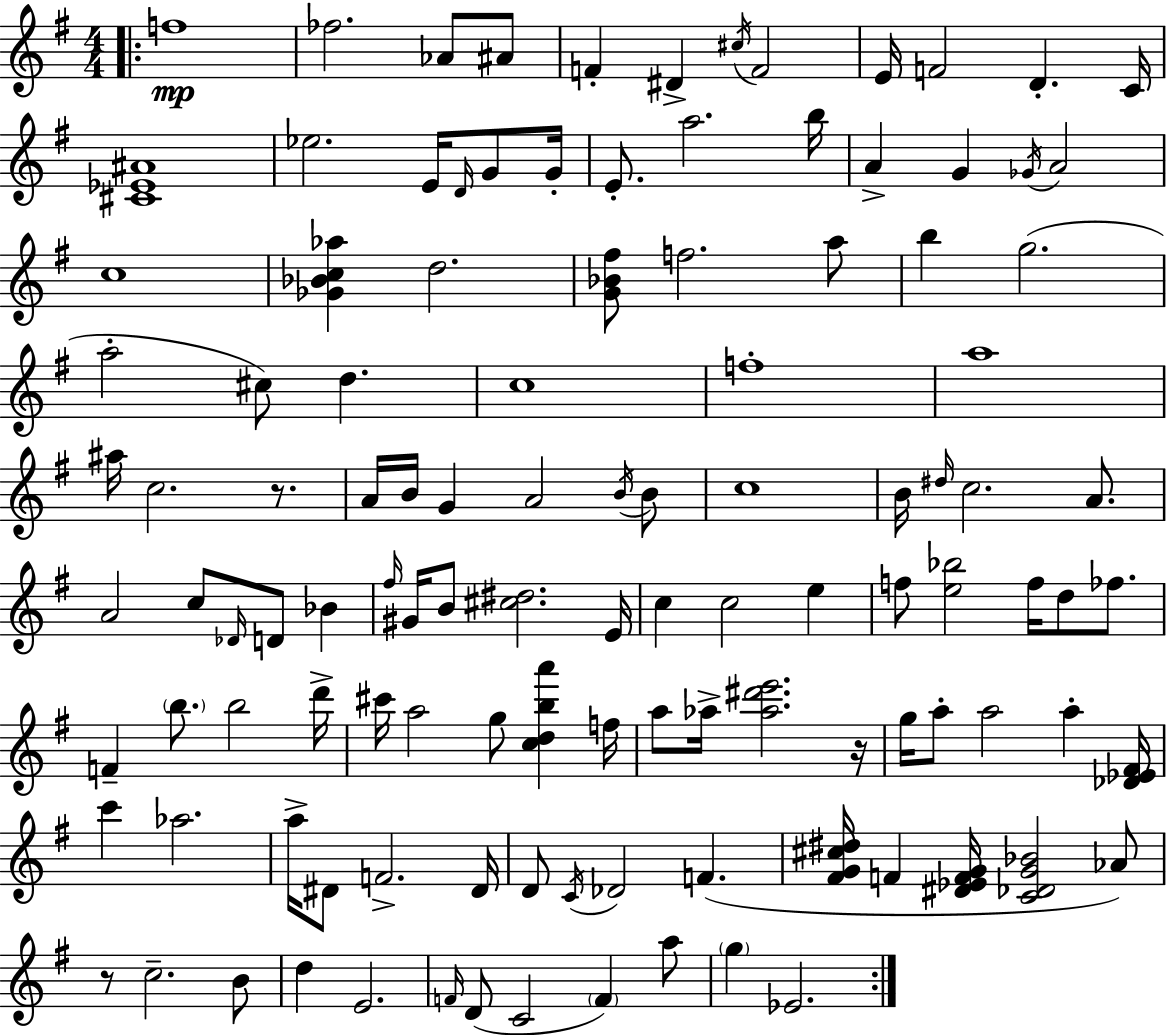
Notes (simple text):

F5/w Fb5/h. Ab4/e A#4/e F4/q D#4/q {C#5/s} F4/h E4/s F4/h D4/q. C4/s [C#4,Eb4,A#4]/w Eb5/h. E4/s {D4/s} G4/e G4/s E4/e. A5/h. B5/s A4/q G4/q {Gb4/s} A4/h C5/w [Gb4,Bb4,C5,Ab5]/q D5/h. [G4,Bb4,F#5]/e F5/h. A5/e B5/q G5/h. A5/h C#5/e D5/q. C5/w F5/w A5/w A#5/s C5/h. R/e. A4/s B4/s G4/q A4/h {B4/s} B4/e C5/w B4/s {D#5/s} C5/h. A4/e. A4/h C5/e {Db4/s} D4/e Bb4/q {F#5/s} G#4/s B4/e [C#5,D#5]/h. E4/s C5/q C5/h E5/q F5/e [E5,Bb5]/h F5/s D5/e Fb5/e. F4/q B5/e. B5/h D6/s C#6/s A5/h G5/e [C5,D5,B5,A6]/q F5/s A5/e Ab5/s [Ab5,D#6,E6]/h. R/s G5/s A5/e A5/h A5/q [Db4,Eb4,F#4]/s C6/q Ab5/h. A5/s D#4/e F4/h. D#4/s D4/e {C4/s} Db4/h F4/q. [F#4,G4,C#5,D#5]/s F4/q [D#4,Eb4,F4,G4]/s [C4,Db4,G4,Bb4]/h Ab4/e R/e C5/h. B4/e D5/q E4/h. {F4/s} D4/e C4/h F4/q A5/e G5/q Eb4/h.